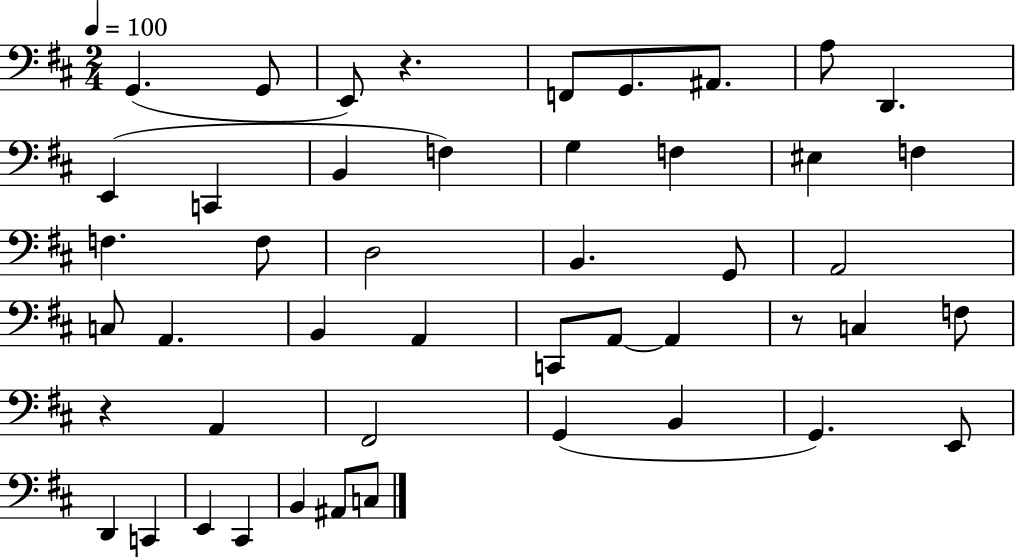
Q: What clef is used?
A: bass